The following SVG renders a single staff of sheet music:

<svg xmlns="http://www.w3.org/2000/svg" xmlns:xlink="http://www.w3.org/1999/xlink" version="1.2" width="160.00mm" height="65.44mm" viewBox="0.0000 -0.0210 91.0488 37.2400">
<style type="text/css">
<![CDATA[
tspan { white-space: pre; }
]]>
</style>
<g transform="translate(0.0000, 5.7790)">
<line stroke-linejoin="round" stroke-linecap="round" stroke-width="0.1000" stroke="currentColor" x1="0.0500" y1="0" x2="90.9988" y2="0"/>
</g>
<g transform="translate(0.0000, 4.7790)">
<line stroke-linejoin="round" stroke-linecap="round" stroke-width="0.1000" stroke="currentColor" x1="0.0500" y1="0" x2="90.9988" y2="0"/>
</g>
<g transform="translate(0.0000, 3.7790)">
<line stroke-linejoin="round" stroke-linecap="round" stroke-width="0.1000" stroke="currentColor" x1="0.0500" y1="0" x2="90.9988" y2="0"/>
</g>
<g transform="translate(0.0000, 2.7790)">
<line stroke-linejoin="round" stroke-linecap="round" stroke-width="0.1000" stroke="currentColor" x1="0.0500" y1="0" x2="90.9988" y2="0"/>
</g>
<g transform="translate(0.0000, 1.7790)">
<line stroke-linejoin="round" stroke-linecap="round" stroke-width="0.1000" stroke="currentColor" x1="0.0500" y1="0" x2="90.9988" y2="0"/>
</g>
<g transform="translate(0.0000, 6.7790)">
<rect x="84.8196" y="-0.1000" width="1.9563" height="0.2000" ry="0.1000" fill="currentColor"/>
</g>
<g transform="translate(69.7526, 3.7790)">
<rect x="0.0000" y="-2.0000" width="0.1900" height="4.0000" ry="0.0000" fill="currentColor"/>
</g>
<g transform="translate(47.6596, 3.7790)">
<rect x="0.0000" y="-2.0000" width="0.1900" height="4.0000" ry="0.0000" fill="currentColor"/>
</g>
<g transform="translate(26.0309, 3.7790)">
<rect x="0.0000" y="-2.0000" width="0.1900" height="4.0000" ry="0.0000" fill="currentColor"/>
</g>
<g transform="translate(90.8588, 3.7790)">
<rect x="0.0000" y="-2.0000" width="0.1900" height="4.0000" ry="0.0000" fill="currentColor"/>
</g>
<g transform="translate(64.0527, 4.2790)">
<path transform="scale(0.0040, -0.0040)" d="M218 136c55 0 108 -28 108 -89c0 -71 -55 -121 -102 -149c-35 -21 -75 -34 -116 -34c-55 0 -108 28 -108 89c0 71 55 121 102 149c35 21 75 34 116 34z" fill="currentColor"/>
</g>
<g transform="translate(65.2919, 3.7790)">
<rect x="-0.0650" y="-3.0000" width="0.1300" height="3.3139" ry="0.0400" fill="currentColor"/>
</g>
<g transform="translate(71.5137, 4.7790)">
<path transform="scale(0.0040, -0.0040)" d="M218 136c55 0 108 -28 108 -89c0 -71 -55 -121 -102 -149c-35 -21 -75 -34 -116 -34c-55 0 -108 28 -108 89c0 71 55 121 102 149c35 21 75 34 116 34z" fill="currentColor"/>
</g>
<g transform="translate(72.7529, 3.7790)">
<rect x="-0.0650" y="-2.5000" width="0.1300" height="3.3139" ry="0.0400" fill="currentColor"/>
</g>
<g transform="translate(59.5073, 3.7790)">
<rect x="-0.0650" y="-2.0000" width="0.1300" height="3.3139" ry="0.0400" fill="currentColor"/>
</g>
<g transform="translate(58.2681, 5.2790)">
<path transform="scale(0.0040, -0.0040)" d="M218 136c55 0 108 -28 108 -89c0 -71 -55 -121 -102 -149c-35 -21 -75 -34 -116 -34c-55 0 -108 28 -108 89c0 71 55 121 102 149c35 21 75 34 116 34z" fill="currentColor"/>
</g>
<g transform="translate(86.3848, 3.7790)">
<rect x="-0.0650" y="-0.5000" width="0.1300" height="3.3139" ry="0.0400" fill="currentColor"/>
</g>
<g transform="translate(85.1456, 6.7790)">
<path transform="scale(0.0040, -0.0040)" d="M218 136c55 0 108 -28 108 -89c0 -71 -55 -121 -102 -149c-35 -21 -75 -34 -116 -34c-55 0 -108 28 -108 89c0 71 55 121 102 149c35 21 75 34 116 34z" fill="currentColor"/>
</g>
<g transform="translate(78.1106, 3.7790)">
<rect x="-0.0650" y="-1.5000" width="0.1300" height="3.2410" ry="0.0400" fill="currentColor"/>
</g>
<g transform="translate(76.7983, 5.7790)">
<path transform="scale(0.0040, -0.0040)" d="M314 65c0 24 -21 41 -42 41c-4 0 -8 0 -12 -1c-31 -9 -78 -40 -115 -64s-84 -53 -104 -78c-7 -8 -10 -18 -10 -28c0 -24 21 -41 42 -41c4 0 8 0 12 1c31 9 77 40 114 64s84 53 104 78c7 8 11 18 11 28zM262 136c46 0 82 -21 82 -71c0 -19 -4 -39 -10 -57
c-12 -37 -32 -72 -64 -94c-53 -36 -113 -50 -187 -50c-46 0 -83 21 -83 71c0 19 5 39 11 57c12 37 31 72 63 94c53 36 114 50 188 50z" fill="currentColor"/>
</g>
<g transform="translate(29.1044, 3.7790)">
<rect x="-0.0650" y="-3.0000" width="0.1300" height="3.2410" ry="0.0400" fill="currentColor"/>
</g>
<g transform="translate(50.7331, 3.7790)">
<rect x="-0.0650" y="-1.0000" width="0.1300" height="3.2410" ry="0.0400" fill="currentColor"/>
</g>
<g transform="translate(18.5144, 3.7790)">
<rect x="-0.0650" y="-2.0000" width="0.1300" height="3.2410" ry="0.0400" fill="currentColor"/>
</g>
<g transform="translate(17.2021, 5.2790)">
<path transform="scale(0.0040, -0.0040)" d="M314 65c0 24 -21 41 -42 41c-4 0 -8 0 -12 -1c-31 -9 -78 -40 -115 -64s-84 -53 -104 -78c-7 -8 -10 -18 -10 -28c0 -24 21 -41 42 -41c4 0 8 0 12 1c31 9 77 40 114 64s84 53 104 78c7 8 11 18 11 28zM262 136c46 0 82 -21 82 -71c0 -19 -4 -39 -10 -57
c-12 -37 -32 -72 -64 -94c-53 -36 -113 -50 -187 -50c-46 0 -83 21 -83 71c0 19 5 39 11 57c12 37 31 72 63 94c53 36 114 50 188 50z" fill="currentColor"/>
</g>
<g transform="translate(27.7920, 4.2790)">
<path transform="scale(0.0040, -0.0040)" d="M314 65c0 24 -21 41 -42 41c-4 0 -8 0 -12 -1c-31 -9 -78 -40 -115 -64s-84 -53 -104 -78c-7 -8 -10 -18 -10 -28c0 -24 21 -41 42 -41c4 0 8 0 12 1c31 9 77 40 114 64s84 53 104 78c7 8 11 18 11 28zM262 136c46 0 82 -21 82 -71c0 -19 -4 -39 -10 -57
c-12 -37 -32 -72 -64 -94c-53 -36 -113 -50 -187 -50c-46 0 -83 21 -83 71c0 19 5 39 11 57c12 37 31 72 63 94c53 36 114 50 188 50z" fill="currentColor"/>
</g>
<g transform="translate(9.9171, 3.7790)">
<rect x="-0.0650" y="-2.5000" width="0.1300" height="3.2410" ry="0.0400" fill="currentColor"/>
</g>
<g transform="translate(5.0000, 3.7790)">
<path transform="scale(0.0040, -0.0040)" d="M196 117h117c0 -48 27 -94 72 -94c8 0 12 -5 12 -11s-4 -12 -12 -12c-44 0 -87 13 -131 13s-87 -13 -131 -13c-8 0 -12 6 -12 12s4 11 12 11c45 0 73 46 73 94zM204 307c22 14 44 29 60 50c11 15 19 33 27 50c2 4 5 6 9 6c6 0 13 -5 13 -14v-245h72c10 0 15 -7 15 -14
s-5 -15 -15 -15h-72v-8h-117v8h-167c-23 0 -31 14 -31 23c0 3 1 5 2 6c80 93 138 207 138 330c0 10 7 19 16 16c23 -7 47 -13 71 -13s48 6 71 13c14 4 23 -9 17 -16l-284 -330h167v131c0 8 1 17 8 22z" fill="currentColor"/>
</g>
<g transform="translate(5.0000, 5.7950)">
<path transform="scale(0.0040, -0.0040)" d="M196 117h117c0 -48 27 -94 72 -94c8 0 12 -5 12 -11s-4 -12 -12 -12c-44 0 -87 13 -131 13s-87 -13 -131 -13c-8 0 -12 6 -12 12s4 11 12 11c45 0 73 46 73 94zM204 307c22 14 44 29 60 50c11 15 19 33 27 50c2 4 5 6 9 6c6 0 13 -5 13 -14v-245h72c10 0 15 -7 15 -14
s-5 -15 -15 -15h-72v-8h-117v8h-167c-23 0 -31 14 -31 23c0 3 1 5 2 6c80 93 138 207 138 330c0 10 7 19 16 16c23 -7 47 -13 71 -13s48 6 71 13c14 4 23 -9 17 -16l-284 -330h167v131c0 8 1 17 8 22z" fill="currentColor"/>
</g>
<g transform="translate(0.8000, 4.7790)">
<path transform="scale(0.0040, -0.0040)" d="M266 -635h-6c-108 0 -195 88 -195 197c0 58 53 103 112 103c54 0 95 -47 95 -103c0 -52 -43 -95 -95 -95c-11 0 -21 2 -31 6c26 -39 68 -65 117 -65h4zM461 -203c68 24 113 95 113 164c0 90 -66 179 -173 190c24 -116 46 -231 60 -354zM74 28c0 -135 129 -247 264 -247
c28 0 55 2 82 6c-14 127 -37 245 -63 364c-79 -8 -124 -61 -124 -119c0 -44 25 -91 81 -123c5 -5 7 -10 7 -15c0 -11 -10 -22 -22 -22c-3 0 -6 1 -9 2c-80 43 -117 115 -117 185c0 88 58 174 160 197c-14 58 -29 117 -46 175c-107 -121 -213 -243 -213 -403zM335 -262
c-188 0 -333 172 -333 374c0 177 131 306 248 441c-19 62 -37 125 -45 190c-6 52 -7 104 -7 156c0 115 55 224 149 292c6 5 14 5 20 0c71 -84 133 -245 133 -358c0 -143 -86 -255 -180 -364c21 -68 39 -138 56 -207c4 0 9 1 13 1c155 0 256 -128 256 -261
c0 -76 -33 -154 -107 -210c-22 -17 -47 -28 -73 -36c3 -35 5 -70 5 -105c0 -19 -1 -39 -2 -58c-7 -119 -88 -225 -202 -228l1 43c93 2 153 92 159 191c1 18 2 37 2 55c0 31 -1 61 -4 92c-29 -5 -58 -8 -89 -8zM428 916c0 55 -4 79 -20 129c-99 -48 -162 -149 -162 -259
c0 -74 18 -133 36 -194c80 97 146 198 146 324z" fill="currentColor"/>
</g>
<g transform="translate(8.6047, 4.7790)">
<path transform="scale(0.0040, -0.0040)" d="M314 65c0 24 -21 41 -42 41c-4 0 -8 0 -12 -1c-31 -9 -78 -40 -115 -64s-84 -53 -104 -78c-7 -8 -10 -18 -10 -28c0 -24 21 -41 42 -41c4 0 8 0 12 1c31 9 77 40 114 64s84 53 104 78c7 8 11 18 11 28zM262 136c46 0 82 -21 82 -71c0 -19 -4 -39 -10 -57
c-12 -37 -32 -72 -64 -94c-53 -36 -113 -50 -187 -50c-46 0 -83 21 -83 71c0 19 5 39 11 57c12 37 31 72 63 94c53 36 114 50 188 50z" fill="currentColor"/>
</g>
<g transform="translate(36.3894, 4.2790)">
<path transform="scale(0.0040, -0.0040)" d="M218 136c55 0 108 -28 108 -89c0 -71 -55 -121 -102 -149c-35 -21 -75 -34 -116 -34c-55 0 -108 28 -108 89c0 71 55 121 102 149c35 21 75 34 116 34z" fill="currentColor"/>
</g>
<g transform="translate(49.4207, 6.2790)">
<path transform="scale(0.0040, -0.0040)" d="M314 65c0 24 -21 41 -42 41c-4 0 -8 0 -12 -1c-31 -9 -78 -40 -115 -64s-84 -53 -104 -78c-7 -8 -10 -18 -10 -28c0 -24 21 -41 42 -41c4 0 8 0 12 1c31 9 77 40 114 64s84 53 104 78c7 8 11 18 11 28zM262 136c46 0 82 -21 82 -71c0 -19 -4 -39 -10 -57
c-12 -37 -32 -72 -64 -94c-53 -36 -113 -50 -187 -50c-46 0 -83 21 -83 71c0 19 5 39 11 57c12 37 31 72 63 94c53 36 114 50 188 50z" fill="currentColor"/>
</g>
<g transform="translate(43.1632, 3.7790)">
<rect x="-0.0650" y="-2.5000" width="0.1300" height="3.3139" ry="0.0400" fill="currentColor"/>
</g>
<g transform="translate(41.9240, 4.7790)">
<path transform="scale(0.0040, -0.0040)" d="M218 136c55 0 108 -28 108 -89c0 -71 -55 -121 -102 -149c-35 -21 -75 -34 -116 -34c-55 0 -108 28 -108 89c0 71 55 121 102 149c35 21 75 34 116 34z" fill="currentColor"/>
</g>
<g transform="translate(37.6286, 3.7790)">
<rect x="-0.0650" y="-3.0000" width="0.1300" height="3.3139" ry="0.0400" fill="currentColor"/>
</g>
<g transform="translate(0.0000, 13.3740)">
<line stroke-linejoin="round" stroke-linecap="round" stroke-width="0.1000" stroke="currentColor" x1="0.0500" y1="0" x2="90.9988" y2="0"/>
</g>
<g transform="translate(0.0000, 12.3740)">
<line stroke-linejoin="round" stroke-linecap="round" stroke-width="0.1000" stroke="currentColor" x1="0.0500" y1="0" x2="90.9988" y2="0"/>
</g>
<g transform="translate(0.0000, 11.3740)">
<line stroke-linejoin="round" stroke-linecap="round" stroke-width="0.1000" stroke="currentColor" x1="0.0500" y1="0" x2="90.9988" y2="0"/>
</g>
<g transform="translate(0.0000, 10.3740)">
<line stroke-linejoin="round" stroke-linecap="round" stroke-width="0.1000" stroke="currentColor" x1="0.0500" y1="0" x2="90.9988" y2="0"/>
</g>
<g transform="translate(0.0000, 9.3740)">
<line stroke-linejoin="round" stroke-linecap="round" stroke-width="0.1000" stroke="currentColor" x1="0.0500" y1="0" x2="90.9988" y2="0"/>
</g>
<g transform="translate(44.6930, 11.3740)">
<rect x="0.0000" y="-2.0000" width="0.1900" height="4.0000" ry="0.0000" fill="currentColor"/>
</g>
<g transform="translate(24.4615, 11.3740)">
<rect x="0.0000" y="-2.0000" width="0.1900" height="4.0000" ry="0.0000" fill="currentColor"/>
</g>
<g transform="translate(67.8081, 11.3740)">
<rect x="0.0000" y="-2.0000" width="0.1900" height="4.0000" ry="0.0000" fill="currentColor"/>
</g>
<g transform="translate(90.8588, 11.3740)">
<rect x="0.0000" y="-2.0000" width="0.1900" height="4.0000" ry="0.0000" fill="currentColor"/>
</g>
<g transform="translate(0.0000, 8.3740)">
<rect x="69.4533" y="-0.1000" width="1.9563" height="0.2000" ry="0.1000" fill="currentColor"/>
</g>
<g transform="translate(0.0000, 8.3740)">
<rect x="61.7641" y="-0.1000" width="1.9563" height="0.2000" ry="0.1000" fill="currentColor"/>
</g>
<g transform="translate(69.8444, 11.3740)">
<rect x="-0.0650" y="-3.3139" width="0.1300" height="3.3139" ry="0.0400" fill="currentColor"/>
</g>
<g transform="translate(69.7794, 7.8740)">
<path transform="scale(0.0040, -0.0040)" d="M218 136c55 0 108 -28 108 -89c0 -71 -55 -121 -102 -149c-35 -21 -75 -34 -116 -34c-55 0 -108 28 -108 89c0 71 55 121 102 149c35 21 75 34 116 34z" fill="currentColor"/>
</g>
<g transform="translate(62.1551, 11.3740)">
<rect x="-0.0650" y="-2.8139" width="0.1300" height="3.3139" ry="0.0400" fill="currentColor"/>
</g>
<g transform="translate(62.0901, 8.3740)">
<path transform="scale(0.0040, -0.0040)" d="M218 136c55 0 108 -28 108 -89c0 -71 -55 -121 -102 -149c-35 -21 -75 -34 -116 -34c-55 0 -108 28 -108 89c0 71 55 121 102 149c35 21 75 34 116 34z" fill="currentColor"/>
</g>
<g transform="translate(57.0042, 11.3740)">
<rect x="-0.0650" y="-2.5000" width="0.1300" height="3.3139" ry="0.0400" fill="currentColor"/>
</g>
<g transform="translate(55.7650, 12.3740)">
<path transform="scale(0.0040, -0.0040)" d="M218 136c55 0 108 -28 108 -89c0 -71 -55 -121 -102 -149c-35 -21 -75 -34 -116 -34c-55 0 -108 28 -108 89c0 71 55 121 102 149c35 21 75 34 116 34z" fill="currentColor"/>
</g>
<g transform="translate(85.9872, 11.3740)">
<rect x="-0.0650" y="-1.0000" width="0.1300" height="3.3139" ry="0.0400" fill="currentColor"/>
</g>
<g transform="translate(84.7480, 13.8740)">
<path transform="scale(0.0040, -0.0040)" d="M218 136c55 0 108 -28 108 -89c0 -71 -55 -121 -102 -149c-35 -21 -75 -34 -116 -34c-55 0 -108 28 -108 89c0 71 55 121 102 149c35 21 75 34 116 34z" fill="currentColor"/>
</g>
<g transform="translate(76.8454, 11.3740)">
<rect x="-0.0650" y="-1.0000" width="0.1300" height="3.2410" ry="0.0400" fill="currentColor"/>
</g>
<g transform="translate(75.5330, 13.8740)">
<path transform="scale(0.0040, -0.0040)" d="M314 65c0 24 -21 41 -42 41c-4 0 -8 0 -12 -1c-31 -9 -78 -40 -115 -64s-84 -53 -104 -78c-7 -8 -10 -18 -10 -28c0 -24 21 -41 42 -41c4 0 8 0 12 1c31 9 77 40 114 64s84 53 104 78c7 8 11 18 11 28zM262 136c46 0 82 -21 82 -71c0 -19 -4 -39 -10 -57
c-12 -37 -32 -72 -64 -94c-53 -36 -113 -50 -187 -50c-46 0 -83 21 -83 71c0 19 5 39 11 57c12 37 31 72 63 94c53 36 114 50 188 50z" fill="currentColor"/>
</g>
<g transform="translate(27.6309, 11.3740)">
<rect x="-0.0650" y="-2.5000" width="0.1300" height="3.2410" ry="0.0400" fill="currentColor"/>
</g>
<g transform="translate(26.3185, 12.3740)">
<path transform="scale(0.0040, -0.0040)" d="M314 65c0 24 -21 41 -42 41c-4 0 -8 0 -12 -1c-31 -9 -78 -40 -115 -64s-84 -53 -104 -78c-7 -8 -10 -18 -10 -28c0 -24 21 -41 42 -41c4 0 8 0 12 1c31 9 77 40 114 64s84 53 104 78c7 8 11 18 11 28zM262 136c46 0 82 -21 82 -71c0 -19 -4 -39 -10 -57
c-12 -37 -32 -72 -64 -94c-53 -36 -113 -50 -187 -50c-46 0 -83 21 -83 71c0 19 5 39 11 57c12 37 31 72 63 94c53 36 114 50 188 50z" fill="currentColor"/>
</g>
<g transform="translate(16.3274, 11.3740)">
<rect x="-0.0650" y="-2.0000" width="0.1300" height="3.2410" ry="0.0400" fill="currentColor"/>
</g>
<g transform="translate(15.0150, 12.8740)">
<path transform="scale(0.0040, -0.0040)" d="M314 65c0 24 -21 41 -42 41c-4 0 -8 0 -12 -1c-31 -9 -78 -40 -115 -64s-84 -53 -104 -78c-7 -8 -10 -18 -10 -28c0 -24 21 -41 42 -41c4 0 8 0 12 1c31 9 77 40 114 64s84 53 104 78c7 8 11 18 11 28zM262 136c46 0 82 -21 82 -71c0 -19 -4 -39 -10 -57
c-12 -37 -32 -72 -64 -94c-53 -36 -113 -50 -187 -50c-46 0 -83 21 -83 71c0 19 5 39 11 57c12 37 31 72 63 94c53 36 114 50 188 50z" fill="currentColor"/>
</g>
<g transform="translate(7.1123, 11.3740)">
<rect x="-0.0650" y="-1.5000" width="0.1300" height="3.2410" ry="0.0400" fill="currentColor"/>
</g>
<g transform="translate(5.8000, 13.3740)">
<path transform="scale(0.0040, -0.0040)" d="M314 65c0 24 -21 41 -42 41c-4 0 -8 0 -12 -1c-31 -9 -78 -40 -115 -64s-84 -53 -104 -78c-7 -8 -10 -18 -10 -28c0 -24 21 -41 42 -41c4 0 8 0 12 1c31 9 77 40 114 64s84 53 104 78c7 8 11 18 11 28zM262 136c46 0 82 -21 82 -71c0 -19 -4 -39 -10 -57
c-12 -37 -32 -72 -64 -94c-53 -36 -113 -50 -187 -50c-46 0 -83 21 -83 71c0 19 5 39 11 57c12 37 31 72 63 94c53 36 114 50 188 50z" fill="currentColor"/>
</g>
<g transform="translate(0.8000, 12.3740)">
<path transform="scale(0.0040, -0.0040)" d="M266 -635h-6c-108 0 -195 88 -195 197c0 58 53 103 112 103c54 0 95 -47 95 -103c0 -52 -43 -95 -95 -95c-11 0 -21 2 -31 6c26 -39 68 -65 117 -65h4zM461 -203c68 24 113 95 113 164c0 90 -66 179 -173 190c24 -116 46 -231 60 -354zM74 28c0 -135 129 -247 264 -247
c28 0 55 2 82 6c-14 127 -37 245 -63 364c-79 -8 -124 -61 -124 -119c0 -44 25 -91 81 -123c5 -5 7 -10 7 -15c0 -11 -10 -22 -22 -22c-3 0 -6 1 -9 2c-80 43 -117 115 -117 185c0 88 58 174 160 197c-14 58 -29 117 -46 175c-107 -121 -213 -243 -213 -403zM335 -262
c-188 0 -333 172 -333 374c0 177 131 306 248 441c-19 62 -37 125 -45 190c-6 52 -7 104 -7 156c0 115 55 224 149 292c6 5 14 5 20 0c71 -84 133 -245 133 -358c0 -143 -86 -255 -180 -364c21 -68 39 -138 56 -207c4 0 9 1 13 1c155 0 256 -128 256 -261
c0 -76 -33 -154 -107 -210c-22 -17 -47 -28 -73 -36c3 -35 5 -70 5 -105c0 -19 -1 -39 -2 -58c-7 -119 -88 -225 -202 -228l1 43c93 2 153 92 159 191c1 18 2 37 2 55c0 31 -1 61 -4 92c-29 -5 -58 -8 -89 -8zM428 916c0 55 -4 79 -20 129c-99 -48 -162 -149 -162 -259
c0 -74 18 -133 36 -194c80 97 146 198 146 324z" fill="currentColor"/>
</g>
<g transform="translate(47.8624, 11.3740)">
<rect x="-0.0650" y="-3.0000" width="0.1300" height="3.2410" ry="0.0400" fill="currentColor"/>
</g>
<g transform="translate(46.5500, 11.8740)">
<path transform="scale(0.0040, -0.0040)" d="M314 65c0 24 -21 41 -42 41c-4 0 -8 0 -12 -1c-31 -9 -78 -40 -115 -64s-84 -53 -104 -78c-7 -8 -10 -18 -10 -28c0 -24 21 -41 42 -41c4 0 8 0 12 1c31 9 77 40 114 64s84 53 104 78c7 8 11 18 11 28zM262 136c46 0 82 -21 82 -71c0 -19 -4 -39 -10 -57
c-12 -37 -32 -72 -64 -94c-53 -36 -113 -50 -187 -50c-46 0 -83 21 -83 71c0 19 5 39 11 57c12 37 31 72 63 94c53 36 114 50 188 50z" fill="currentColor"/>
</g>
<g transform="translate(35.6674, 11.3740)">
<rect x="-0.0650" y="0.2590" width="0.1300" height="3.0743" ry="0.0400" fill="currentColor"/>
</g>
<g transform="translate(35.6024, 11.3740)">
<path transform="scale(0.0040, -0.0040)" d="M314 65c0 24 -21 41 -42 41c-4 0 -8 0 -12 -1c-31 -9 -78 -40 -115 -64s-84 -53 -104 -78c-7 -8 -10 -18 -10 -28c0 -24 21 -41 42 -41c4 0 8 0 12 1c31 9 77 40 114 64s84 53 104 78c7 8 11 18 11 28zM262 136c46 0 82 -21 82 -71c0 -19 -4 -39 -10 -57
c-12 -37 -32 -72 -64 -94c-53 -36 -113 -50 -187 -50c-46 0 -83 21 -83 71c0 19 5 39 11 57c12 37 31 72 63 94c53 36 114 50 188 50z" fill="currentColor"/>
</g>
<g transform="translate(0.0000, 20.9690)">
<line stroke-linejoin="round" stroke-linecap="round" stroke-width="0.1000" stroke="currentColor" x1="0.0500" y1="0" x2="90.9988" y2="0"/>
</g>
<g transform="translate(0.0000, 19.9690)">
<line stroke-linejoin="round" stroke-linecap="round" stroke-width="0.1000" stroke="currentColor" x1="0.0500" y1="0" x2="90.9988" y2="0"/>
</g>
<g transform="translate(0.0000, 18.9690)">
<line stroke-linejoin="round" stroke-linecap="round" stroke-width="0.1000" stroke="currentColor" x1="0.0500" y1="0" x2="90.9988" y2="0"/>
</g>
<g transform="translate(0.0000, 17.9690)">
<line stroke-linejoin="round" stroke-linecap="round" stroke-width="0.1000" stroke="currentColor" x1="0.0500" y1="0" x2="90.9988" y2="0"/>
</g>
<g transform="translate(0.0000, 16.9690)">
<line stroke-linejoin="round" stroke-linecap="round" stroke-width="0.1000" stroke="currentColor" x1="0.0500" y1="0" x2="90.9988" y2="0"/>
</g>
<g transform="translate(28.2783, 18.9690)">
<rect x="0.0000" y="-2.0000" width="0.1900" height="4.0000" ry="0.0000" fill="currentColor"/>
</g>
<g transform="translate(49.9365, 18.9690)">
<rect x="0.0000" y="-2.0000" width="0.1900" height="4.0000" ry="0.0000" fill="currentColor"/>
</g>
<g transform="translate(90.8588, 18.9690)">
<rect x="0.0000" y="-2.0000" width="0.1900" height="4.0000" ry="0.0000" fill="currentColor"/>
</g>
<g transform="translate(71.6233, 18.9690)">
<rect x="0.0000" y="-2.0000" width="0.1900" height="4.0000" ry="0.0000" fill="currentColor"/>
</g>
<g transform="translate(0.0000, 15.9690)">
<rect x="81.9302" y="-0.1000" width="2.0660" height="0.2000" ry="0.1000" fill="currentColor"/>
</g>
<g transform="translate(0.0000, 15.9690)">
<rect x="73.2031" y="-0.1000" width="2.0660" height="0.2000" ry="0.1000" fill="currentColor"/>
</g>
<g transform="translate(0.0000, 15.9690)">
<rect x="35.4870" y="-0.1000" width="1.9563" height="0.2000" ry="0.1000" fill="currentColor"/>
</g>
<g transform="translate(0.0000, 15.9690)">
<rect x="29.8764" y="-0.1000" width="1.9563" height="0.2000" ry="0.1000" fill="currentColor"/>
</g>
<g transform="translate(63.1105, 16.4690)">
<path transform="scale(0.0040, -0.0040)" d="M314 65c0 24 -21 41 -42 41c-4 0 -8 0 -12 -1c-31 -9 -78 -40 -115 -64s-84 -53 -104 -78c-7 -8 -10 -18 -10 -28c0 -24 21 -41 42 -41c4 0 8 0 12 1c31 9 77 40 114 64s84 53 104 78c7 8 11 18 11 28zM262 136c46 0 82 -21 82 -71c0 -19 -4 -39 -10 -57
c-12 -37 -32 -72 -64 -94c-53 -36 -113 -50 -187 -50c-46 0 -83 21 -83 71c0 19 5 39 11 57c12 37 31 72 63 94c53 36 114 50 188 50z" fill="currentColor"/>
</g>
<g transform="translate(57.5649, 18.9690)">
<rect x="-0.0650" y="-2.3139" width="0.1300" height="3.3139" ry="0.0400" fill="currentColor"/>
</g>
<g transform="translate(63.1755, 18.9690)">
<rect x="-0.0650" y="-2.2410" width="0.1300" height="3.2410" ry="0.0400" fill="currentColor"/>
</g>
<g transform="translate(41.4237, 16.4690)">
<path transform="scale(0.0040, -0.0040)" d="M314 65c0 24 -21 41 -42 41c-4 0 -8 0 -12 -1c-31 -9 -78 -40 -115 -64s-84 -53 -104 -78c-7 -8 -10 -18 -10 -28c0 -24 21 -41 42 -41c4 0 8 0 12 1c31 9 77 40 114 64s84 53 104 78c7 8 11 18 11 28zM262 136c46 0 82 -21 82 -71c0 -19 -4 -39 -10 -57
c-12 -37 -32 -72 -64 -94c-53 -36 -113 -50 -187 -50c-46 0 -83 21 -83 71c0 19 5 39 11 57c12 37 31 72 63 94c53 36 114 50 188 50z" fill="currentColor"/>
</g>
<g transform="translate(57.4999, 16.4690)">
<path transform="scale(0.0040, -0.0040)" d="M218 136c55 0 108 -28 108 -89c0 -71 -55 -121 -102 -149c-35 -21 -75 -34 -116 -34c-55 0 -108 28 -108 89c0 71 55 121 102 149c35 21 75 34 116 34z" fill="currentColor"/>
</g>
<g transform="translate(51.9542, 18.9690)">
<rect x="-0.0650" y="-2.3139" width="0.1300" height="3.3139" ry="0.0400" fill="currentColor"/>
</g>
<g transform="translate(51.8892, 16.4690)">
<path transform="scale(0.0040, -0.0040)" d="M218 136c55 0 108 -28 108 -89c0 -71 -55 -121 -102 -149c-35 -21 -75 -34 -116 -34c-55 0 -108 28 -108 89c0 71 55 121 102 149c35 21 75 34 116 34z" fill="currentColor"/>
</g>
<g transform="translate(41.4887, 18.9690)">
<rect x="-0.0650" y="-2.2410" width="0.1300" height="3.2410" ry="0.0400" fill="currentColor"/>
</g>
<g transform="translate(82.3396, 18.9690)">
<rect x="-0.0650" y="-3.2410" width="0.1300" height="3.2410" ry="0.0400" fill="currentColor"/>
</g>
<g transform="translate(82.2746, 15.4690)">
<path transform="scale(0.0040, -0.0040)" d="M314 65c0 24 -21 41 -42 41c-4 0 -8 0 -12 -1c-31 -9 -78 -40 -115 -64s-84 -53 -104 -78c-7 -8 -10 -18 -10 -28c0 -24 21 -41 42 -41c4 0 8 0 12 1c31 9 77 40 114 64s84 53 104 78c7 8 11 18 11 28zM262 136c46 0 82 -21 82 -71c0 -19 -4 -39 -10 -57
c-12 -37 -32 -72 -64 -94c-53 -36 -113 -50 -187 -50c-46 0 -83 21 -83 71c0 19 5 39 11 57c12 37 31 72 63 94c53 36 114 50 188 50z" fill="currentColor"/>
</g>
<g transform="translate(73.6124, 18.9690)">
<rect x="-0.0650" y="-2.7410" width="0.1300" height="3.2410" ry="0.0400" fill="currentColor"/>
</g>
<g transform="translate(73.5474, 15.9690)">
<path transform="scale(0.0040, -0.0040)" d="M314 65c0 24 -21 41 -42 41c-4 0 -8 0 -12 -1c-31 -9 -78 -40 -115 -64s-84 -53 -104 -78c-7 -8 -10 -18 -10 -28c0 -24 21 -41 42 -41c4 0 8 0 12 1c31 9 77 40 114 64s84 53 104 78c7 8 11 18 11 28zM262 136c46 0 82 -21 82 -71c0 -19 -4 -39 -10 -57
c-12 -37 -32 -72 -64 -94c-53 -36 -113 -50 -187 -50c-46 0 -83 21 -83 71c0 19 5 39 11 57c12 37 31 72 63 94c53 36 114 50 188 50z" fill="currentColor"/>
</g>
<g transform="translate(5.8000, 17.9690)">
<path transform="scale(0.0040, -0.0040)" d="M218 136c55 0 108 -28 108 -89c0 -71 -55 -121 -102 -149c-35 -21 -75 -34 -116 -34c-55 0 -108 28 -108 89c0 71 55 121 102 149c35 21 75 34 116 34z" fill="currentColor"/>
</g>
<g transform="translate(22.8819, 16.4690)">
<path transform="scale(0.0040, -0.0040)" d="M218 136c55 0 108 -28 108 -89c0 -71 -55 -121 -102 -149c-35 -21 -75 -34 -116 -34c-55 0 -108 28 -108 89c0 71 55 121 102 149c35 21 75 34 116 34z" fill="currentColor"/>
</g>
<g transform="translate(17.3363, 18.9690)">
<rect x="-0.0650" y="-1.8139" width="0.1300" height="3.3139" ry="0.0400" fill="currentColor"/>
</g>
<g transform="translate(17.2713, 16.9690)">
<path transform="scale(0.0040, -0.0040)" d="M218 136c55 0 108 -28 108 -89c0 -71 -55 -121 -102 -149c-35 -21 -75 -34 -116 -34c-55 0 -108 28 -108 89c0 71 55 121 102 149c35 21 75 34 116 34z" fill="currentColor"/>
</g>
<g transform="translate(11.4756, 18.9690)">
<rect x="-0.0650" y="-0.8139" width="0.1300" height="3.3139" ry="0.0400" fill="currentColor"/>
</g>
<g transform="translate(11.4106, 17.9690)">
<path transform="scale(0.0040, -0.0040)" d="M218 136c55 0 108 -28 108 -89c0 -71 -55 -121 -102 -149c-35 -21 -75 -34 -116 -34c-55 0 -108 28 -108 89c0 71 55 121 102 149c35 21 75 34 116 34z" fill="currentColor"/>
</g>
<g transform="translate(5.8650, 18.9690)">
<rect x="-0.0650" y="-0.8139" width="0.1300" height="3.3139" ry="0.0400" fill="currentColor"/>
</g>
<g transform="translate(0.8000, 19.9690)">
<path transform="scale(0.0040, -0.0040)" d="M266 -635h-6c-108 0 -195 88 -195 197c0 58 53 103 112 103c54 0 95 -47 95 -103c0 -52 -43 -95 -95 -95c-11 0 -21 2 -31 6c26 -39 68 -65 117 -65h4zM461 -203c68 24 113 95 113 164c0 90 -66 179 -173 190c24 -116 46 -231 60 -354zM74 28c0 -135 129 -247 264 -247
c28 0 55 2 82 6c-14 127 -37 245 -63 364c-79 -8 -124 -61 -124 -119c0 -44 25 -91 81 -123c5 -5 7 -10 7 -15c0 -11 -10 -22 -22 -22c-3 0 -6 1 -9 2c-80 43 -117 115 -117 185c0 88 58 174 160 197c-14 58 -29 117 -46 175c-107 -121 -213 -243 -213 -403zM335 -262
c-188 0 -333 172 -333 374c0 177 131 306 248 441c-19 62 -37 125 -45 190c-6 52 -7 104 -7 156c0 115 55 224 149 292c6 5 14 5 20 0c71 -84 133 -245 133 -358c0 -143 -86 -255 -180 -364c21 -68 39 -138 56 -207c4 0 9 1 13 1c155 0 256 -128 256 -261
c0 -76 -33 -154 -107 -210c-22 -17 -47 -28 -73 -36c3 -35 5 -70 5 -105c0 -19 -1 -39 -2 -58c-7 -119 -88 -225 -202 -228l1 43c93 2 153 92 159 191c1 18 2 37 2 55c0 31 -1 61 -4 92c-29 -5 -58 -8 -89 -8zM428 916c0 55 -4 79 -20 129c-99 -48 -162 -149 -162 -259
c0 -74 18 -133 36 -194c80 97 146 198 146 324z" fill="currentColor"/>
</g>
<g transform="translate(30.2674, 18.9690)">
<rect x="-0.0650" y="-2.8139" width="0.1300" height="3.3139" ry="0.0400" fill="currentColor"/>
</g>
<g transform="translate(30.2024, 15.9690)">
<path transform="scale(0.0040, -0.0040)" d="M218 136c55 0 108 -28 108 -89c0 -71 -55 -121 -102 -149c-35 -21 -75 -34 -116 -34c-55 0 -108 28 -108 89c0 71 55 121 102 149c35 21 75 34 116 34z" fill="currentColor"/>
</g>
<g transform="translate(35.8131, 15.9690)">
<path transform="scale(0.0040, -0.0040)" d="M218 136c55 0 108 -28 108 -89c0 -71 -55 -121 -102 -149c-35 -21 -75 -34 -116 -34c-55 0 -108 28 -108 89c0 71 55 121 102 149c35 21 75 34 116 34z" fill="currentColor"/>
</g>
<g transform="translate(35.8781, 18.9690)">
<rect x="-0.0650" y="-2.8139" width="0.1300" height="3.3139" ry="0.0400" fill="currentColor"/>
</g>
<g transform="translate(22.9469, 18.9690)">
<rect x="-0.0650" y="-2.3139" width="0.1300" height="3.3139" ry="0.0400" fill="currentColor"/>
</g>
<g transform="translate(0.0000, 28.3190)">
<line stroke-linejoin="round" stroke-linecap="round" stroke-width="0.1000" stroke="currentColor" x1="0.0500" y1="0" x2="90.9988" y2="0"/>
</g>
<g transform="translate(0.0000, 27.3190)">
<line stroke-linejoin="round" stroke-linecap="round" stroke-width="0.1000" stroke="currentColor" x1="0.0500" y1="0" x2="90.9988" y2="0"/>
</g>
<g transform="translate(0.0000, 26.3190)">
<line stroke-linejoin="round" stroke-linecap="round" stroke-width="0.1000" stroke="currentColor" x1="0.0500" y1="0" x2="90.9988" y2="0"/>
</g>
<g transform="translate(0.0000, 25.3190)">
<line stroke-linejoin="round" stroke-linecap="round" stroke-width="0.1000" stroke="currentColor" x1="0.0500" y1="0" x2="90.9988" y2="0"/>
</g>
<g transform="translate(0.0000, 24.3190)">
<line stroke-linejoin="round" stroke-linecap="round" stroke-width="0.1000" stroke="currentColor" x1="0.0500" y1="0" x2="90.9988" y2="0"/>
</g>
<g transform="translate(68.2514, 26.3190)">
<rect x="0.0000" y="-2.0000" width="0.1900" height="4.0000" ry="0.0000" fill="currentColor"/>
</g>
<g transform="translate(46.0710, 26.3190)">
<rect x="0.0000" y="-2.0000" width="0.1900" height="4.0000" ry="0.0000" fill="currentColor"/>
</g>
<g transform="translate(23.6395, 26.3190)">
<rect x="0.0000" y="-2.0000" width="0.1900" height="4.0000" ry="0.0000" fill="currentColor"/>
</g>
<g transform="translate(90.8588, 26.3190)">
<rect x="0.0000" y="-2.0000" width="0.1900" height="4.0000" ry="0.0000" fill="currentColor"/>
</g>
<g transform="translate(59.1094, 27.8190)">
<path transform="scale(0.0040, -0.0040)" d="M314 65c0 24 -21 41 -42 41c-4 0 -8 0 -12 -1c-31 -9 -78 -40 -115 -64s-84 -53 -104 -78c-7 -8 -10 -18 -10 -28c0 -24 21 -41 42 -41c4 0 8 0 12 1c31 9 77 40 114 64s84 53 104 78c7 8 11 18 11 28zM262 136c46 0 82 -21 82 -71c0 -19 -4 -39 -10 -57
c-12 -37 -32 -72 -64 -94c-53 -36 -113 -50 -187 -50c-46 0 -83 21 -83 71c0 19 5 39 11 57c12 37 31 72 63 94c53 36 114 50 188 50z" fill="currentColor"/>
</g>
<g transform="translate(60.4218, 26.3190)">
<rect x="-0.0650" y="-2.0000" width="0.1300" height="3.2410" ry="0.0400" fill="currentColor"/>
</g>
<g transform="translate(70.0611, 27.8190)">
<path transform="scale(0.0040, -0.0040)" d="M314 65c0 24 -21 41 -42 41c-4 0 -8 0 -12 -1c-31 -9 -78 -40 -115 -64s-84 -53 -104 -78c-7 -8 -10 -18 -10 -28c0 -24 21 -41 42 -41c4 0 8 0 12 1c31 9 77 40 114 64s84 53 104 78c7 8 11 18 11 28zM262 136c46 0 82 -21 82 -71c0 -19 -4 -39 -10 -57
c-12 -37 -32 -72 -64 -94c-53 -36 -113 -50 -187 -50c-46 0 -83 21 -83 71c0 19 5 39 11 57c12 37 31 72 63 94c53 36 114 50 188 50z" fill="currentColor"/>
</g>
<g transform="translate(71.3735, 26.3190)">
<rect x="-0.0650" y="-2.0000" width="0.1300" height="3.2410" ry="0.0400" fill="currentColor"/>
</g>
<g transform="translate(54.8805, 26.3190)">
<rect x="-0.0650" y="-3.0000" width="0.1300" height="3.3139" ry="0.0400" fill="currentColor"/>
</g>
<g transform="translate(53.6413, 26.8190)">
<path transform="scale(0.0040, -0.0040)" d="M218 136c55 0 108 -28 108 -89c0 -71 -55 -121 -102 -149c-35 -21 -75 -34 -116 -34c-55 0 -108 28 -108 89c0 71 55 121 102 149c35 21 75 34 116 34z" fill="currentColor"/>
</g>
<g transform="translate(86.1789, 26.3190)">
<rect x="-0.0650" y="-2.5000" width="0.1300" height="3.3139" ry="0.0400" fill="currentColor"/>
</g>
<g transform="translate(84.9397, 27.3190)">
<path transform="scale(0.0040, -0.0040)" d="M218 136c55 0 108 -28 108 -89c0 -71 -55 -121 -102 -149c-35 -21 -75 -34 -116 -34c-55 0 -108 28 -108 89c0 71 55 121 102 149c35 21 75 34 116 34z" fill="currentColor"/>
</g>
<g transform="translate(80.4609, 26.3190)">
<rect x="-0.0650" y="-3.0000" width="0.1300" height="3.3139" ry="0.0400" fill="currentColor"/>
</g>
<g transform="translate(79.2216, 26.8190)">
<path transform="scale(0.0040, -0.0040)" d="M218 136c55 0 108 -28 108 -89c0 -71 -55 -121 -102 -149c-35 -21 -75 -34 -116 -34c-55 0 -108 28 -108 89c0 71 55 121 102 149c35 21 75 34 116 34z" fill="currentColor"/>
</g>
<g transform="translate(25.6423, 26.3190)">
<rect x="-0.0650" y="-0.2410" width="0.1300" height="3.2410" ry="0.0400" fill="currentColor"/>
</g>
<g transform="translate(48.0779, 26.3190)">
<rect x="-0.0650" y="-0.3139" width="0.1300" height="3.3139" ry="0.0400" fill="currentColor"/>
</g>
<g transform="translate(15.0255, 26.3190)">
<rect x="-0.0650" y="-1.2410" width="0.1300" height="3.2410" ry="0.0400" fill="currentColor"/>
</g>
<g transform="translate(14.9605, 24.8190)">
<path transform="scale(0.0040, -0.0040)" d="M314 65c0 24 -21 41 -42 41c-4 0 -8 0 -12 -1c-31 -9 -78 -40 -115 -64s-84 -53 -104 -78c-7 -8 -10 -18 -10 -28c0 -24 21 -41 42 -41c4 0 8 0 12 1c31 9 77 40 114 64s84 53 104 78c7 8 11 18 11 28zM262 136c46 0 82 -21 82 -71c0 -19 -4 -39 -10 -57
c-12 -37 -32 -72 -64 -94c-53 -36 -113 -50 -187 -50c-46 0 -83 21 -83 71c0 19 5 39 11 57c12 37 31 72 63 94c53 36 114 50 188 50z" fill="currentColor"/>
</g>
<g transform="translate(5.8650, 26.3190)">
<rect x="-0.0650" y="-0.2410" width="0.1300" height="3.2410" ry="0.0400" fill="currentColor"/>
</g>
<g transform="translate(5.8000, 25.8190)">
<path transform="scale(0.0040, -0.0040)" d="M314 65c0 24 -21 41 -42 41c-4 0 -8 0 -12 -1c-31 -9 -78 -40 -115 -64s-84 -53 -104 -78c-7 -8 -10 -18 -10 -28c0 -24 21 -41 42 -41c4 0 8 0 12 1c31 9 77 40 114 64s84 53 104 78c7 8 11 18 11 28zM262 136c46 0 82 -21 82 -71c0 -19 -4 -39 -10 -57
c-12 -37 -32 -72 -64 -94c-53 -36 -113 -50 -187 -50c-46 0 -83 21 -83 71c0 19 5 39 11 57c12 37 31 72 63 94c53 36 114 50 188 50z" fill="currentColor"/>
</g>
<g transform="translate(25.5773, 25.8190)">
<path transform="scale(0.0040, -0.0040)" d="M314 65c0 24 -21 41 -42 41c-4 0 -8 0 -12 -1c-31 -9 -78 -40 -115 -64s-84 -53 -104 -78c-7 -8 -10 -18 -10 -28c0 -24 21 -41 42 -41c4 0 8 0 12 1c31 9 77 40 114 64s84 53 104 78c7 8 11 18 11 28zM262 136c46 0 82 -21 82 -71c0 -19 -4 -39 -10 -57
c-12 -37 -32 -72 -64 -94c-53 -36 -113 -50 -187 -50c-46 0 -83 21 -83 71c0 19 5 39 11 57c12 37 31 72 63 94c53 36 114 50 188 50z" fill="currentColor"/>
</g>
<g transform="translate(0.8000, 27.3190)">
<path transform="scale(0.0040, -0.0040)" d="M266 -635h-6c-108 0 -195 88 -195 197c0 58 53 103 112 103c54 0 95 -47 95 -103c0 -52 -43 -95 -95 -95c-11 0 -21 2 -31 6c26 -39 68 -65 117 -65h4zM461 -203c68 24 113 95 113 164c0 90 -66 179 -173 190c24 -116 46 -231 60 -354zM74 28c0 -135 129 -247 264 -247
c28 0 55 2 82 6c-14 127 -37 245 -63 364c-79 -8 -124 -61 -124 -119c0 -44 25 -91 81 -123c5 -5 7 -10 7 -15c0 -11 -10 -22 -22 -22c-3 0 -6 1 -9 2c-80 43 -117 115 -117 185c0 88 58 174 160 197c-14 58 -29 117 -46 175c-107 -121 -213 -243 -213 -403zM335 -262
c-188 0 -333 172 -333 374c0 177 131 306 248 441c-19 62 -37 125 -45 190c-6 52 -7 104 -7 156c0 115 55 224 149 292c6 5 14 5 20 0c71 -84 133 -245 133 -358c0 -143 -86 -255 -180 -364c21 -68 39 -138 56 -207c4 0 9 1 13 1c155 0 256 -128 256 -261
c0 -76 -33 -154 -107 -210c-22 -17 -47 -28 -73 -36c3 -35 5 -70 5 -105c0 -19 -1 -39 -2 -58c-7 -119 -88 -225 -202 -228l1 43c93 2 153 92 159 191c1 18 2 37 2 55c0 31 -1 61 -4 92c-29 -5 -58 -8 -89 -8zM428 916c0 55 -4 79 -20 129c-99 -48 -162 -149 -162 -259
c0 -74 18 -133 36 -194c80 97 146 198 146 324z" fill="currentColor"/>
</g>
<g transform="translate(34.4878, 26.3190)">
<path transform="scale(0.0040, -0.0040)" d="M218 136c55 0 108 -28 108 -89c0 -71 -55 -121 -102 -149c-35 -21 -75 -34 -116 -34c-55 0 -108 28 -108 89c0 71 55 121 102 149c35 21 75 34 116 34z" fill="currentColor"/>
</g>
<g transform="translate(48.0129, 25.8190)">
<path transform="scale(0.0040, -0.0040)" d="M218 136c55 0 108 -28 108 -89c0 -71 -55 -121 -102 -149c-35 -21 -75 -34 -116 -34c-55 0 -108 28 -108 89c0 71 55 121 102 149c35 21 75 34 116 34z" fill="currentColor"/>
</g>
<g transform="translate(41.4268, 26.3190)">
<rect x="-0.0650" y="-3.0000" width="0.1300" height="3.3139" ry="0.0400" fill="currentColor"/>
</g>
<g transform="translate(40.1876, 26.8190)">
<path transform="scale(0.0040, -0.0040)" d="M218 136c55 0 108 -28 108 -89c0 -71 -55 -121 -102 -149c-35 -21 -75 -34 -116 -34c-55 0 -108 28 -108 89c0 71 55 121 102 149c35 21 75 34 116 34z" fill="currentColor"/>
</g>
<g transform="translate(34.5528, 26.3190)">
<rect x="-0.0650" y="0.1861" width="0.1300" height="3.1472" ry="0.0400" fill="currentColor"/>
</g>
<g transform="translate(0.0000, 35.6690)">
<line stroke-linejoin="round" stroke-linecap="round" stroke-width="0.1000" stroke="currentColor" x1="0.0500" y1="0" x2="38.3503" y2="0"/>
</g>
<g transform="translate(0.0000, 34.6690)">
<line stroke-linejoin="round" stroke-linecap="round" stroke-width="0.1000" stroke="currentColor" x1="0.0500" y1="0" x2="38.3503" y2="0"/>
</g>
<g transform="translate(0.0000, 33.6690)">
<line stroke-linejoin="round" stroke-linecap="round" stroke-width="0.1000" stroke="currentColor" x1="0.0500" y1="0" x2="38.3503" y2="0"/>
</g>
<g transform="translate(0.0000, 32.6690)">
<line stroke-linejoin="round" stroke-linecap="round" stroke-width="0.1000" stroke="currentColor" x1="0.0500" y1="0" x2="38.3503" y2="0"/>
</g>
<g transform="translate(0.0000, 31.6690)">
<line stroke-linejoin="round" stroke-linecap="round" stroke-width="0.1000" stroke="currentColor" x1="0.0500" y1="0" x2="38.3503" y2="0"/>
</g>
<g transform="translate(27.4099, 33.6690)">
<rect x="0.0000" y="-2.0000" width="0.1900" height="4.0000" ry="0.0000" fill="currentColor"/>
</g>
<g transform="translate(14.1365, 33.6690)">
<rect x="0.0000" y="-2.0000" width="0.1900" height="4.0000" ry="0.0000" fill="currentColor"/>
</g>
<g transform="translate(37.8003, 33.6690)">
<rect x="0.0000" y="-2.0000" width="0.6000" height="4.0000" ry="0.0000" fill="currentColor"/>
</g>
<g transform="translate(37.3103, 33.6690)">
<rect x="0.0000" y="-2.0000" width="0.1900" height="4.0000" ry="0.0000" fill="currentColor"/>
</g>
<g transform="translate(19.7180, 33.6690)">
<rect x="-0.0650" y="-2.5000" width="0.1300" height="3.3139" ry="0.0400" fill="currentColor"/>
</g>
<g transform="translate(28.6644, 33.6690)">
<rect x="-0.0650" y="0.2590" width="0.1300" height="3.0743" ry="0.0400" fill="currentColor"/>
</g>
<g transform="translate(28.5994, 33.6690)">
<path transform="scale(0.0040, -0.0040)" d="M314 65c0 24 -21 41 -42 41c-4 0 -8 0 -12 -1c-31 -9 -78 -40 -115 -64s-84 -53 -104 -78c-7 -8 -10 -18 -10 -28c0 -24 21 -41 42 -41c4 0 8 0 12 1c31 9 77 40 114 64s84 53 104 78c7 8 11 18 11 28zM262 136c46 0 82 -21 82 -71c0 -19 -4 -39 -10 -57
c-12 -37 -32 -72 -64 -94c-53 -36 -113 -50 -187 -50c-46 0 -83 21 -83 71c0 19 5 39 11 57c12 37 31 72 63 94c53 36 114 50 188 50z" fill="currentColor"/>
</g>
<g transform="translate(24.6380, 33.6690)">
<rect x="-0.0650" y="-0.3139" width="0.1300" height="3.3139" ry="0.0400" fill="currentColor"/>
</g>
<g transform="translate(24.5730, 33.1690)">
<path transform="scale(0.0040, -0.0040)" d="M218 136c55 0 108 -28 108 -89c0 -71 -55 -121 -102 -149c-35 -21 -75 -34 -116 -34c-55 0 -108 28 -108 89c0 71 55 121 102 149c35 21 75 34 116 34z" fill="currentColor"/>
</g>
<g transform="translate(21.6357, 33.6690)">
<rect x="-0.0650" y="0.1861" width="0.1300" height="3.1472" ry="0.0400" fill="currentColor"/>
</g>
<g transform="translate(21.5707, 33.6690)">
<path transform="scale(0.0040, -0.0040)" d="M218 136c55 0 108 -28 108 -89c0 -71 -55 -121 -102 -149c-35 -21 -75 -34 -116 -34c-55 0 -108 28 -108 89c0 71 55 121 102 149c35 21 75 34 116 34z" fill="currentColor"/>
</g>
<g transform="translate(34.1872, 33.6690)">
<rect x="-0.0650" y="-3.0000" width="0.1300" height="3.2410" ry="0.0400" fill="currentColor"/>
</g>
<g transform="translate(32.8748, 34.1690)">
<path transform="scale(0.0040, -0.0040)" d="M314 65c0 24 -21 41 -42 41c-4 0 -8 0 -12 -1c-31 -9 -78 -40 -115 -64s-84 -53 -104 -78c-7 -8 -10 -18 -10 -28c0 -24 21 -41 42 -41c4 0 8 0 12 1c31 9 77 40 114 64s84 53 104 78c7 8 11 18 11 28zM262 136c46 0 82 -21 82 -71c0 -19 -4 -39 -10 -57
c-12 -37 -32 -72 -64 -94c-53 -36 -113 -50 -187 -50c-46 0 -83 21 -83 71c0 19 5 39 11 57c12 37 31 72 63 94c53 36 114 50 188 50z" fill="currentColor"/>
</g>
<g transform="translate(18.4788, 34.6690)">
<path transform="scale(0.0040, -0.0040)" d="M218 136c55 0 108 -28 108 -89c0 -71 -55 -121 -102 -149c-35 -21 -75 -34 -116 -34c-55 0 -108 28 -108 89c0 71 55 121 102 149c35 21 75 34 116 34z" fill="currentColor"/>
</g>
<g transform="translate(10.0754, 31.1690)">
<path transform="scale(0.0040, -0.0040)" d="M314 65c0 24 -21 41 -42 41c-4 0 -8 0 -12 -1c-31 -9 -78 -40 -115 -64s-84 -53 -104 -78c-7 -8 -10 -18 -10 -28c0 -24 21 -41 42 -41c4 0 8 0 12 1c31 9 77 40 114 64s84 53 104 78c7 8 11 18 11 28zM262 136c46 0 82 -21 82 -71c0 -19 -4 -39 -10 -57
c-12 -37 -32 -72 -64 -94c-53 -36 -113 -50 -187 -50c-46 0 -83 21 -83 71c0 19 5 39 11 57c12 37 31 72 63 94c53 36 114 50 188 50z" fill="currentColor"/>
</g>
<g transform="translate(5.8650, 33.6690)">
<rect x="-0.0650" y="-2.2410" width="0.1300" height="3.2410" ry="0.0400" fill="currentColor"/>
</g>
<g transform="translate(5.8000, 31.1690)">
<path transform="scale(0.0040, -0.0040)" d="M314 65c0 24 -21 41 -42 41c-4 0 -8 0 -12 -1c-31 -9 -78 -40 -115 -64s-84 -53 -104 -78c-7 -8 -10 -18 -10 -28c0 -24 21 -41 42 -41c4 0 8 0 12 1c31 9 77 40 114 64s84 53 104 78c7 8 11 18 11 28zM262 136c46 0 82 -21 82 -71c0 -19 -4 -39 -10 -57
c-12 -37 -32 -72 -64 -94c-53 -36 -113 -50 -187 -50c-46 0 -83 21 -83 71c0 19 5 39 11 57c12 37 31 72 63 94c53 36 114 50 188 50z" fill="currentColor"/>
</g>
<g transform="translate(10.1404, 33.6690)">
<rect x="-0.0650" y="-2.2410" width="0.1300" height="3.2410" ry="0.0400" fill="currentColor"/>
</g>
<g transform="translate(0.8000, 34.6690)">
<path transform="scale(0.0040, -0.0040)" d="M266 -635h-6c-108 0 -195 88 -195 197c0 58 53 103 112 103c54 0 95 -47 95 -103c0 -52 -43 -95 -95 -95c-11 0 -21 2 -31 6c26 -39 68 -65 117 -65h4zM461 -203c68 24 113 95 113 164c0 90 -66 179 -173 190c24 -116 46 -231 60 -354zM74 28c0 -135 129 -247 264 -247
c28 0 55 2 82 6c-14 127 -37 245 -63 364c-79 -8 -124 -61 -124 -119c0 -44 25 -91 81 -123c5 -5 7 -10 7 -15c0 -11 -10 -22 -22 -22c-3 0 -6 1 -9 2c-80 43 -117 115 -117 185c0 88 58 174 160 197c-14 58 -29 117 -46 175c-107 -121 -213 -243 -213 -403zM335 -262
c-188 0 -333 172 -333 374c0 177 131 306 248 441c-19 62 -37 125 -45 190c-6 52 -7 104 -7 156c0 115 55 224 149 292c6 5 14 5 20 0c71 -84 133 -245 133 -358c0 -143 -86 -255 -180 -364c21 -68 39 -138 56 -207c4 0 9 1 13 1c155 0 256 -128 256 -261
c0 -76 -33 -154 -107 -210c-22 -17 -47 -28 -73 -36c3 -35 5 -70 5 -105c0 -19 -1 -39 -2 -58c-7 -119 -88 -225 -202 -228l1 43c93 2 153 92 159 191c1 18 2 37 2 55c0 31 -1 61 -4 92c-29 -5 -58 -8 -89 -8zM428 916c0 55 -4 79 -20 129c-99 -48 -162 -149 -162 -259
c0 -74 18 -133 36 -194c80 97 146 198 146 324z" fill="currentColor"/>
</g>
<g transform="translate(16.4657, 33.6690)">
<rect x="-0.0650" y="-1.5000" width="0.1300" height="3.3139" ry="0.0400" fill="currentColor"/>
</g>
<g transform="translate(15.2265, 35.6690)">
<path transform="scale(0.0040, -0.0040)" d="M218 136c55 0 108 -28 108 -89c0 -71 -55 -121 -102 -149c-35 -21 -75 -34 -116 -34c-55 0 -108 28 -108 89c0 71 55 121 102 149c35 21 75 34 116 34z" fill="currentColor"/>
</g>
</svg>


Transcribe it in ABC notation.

X:1
T:
M:4/4
L:1/8
K:C
G4 F4 | A4 A2 G2 | D4 F2 A2 | G2 E4 C2 |
E4 F4 | G4 B4 | A4 G2 a2 | b2 D4 D2 |
d2 d2 f2 g2 | a2 a2 g4 | g2 g2 g4 | a4 b4 |
c4 e4 | c4 B2 A2 | c2 A2 F4 | F4 A2 G2 |
g4 g4 | E2 G2 B2 c2 | B4 A4 |]